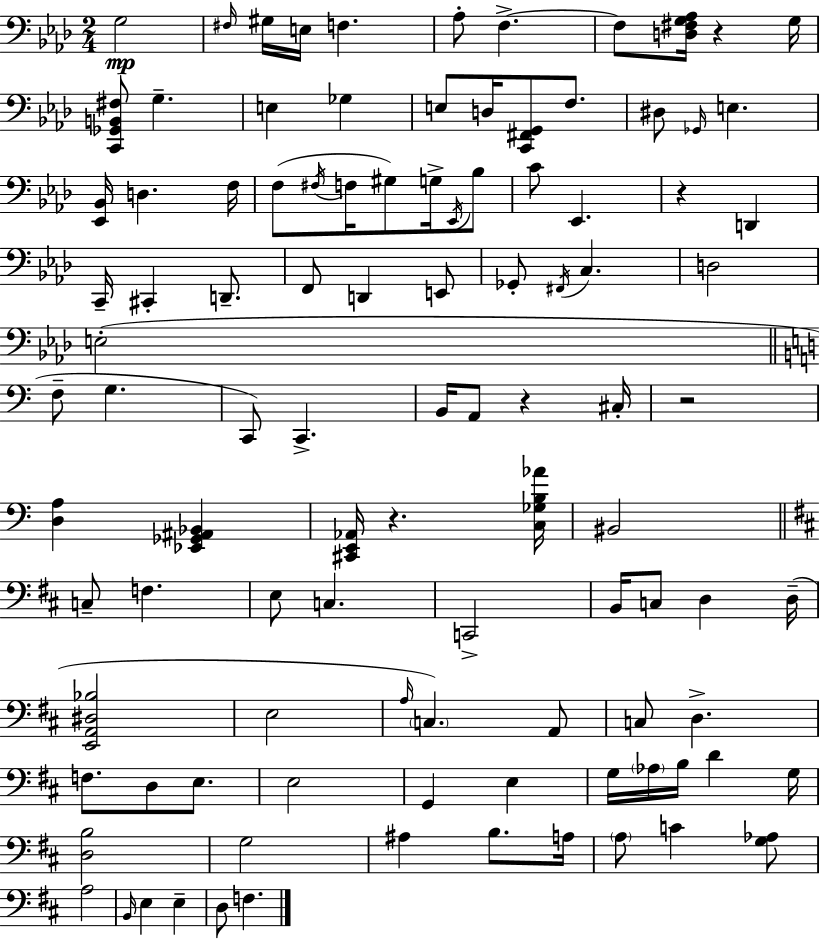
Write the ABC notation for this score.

X:1
T:
M:2/4
L:1/8
K:Ab clef=bass
!mp!G,4 | {^F,/2} ^G,/2 =E,/2 =F,3 | .A, !accent!F,3- | F, [=D,^F,G,A,]/2 z2 G,/2 |
[C,,_G,,=B,,^F,] !tenuto!=G,3 | =E,2 _G,2 | =E, =D,/2 [C,,^F,,G,,] =F,3/2 | ^D, {_G,,/2} =E,3 |
[E,,B,,]/2 =D,3 F,/2 | (F, {/^F,/2} =F,/2 ^G,) !accent!=G,/2 {/E,,/2} B, | C E,,3 | z2 =D,,2 |
!tenuto!C,,/2 .^C,,2 !tenuto!=D,,3/2 | F,, =D,,2 =E,, | ._G,, {/^F,,/2} C,3 | =D,4 |
(.=E,4 ||
K:C clef=bass
!tenuto!F, G,3 | C,,) !accent!C,,3 | B,,/2 A,, z2 .^C,/2 | z4 |
[D,A,]2 [_E,,_G,,^A,,_B,,]2 | [^C,,E,,_A,,]/2 z3 [=C,_G,B,_A]/2 | ^B,,4 ||
K:D clef=bass
!tenuto!=C, =F,3 | E, =C,3 | !accent!=C,,4 | B,,/2 =C, D,2 (!tenuto!D,/2 |
[E,,A,,^D,_B,]4 | E,4 | {A,/2} =C,3) A,, | =C, !accent!D,3 |
=F,3/2 D, E,3/2 | E,4 | G,,2 E,2 | G,/2 _A,/2 B,/2 D2 G,/2 |
[D,B,]4 | G,4 | ^A,2 B,3/2 =A,/2 | A, =C2 [G,_A,] |
A,4 | {B,,/2} E,2 !tenuto!E,2 | D, =F,3 |]